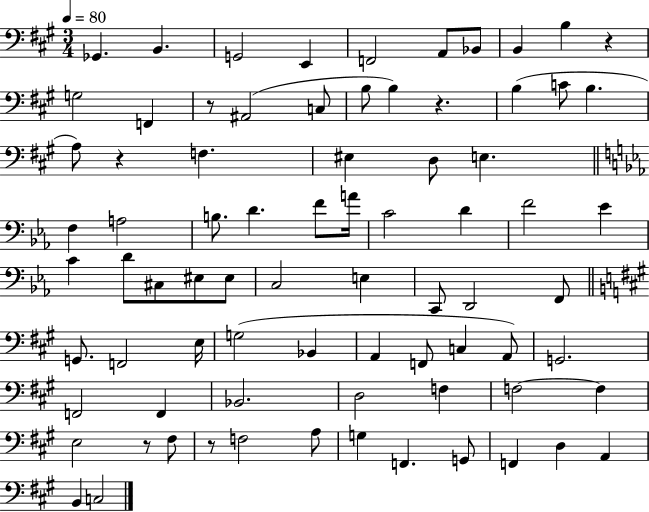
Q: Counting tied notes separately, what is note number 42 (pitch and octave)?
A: D2